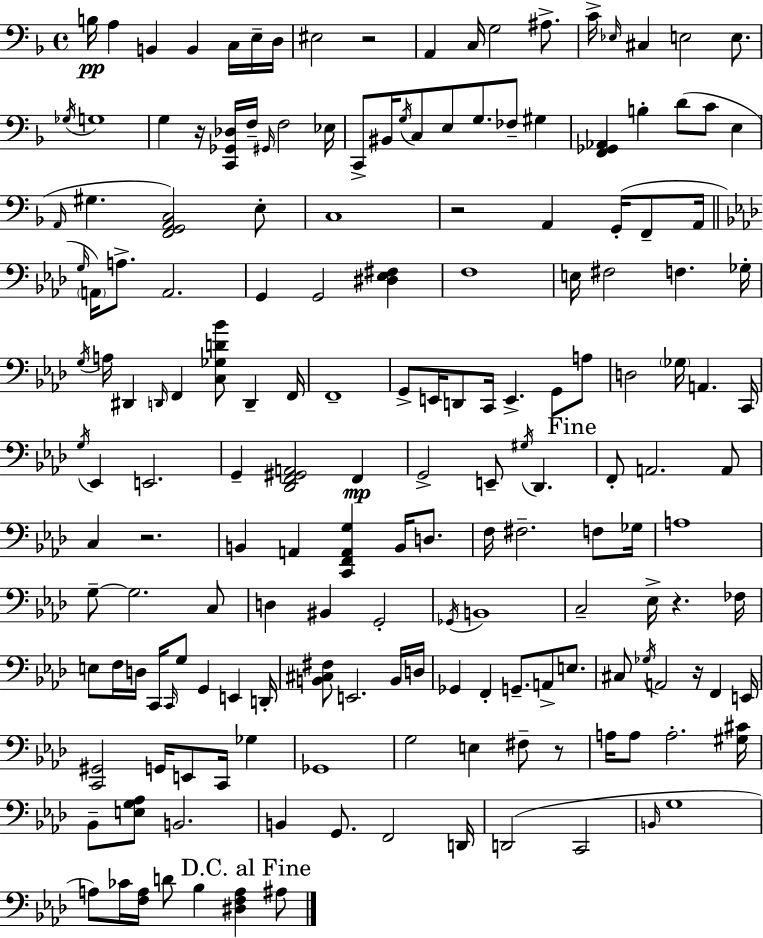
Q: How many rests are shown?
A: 7